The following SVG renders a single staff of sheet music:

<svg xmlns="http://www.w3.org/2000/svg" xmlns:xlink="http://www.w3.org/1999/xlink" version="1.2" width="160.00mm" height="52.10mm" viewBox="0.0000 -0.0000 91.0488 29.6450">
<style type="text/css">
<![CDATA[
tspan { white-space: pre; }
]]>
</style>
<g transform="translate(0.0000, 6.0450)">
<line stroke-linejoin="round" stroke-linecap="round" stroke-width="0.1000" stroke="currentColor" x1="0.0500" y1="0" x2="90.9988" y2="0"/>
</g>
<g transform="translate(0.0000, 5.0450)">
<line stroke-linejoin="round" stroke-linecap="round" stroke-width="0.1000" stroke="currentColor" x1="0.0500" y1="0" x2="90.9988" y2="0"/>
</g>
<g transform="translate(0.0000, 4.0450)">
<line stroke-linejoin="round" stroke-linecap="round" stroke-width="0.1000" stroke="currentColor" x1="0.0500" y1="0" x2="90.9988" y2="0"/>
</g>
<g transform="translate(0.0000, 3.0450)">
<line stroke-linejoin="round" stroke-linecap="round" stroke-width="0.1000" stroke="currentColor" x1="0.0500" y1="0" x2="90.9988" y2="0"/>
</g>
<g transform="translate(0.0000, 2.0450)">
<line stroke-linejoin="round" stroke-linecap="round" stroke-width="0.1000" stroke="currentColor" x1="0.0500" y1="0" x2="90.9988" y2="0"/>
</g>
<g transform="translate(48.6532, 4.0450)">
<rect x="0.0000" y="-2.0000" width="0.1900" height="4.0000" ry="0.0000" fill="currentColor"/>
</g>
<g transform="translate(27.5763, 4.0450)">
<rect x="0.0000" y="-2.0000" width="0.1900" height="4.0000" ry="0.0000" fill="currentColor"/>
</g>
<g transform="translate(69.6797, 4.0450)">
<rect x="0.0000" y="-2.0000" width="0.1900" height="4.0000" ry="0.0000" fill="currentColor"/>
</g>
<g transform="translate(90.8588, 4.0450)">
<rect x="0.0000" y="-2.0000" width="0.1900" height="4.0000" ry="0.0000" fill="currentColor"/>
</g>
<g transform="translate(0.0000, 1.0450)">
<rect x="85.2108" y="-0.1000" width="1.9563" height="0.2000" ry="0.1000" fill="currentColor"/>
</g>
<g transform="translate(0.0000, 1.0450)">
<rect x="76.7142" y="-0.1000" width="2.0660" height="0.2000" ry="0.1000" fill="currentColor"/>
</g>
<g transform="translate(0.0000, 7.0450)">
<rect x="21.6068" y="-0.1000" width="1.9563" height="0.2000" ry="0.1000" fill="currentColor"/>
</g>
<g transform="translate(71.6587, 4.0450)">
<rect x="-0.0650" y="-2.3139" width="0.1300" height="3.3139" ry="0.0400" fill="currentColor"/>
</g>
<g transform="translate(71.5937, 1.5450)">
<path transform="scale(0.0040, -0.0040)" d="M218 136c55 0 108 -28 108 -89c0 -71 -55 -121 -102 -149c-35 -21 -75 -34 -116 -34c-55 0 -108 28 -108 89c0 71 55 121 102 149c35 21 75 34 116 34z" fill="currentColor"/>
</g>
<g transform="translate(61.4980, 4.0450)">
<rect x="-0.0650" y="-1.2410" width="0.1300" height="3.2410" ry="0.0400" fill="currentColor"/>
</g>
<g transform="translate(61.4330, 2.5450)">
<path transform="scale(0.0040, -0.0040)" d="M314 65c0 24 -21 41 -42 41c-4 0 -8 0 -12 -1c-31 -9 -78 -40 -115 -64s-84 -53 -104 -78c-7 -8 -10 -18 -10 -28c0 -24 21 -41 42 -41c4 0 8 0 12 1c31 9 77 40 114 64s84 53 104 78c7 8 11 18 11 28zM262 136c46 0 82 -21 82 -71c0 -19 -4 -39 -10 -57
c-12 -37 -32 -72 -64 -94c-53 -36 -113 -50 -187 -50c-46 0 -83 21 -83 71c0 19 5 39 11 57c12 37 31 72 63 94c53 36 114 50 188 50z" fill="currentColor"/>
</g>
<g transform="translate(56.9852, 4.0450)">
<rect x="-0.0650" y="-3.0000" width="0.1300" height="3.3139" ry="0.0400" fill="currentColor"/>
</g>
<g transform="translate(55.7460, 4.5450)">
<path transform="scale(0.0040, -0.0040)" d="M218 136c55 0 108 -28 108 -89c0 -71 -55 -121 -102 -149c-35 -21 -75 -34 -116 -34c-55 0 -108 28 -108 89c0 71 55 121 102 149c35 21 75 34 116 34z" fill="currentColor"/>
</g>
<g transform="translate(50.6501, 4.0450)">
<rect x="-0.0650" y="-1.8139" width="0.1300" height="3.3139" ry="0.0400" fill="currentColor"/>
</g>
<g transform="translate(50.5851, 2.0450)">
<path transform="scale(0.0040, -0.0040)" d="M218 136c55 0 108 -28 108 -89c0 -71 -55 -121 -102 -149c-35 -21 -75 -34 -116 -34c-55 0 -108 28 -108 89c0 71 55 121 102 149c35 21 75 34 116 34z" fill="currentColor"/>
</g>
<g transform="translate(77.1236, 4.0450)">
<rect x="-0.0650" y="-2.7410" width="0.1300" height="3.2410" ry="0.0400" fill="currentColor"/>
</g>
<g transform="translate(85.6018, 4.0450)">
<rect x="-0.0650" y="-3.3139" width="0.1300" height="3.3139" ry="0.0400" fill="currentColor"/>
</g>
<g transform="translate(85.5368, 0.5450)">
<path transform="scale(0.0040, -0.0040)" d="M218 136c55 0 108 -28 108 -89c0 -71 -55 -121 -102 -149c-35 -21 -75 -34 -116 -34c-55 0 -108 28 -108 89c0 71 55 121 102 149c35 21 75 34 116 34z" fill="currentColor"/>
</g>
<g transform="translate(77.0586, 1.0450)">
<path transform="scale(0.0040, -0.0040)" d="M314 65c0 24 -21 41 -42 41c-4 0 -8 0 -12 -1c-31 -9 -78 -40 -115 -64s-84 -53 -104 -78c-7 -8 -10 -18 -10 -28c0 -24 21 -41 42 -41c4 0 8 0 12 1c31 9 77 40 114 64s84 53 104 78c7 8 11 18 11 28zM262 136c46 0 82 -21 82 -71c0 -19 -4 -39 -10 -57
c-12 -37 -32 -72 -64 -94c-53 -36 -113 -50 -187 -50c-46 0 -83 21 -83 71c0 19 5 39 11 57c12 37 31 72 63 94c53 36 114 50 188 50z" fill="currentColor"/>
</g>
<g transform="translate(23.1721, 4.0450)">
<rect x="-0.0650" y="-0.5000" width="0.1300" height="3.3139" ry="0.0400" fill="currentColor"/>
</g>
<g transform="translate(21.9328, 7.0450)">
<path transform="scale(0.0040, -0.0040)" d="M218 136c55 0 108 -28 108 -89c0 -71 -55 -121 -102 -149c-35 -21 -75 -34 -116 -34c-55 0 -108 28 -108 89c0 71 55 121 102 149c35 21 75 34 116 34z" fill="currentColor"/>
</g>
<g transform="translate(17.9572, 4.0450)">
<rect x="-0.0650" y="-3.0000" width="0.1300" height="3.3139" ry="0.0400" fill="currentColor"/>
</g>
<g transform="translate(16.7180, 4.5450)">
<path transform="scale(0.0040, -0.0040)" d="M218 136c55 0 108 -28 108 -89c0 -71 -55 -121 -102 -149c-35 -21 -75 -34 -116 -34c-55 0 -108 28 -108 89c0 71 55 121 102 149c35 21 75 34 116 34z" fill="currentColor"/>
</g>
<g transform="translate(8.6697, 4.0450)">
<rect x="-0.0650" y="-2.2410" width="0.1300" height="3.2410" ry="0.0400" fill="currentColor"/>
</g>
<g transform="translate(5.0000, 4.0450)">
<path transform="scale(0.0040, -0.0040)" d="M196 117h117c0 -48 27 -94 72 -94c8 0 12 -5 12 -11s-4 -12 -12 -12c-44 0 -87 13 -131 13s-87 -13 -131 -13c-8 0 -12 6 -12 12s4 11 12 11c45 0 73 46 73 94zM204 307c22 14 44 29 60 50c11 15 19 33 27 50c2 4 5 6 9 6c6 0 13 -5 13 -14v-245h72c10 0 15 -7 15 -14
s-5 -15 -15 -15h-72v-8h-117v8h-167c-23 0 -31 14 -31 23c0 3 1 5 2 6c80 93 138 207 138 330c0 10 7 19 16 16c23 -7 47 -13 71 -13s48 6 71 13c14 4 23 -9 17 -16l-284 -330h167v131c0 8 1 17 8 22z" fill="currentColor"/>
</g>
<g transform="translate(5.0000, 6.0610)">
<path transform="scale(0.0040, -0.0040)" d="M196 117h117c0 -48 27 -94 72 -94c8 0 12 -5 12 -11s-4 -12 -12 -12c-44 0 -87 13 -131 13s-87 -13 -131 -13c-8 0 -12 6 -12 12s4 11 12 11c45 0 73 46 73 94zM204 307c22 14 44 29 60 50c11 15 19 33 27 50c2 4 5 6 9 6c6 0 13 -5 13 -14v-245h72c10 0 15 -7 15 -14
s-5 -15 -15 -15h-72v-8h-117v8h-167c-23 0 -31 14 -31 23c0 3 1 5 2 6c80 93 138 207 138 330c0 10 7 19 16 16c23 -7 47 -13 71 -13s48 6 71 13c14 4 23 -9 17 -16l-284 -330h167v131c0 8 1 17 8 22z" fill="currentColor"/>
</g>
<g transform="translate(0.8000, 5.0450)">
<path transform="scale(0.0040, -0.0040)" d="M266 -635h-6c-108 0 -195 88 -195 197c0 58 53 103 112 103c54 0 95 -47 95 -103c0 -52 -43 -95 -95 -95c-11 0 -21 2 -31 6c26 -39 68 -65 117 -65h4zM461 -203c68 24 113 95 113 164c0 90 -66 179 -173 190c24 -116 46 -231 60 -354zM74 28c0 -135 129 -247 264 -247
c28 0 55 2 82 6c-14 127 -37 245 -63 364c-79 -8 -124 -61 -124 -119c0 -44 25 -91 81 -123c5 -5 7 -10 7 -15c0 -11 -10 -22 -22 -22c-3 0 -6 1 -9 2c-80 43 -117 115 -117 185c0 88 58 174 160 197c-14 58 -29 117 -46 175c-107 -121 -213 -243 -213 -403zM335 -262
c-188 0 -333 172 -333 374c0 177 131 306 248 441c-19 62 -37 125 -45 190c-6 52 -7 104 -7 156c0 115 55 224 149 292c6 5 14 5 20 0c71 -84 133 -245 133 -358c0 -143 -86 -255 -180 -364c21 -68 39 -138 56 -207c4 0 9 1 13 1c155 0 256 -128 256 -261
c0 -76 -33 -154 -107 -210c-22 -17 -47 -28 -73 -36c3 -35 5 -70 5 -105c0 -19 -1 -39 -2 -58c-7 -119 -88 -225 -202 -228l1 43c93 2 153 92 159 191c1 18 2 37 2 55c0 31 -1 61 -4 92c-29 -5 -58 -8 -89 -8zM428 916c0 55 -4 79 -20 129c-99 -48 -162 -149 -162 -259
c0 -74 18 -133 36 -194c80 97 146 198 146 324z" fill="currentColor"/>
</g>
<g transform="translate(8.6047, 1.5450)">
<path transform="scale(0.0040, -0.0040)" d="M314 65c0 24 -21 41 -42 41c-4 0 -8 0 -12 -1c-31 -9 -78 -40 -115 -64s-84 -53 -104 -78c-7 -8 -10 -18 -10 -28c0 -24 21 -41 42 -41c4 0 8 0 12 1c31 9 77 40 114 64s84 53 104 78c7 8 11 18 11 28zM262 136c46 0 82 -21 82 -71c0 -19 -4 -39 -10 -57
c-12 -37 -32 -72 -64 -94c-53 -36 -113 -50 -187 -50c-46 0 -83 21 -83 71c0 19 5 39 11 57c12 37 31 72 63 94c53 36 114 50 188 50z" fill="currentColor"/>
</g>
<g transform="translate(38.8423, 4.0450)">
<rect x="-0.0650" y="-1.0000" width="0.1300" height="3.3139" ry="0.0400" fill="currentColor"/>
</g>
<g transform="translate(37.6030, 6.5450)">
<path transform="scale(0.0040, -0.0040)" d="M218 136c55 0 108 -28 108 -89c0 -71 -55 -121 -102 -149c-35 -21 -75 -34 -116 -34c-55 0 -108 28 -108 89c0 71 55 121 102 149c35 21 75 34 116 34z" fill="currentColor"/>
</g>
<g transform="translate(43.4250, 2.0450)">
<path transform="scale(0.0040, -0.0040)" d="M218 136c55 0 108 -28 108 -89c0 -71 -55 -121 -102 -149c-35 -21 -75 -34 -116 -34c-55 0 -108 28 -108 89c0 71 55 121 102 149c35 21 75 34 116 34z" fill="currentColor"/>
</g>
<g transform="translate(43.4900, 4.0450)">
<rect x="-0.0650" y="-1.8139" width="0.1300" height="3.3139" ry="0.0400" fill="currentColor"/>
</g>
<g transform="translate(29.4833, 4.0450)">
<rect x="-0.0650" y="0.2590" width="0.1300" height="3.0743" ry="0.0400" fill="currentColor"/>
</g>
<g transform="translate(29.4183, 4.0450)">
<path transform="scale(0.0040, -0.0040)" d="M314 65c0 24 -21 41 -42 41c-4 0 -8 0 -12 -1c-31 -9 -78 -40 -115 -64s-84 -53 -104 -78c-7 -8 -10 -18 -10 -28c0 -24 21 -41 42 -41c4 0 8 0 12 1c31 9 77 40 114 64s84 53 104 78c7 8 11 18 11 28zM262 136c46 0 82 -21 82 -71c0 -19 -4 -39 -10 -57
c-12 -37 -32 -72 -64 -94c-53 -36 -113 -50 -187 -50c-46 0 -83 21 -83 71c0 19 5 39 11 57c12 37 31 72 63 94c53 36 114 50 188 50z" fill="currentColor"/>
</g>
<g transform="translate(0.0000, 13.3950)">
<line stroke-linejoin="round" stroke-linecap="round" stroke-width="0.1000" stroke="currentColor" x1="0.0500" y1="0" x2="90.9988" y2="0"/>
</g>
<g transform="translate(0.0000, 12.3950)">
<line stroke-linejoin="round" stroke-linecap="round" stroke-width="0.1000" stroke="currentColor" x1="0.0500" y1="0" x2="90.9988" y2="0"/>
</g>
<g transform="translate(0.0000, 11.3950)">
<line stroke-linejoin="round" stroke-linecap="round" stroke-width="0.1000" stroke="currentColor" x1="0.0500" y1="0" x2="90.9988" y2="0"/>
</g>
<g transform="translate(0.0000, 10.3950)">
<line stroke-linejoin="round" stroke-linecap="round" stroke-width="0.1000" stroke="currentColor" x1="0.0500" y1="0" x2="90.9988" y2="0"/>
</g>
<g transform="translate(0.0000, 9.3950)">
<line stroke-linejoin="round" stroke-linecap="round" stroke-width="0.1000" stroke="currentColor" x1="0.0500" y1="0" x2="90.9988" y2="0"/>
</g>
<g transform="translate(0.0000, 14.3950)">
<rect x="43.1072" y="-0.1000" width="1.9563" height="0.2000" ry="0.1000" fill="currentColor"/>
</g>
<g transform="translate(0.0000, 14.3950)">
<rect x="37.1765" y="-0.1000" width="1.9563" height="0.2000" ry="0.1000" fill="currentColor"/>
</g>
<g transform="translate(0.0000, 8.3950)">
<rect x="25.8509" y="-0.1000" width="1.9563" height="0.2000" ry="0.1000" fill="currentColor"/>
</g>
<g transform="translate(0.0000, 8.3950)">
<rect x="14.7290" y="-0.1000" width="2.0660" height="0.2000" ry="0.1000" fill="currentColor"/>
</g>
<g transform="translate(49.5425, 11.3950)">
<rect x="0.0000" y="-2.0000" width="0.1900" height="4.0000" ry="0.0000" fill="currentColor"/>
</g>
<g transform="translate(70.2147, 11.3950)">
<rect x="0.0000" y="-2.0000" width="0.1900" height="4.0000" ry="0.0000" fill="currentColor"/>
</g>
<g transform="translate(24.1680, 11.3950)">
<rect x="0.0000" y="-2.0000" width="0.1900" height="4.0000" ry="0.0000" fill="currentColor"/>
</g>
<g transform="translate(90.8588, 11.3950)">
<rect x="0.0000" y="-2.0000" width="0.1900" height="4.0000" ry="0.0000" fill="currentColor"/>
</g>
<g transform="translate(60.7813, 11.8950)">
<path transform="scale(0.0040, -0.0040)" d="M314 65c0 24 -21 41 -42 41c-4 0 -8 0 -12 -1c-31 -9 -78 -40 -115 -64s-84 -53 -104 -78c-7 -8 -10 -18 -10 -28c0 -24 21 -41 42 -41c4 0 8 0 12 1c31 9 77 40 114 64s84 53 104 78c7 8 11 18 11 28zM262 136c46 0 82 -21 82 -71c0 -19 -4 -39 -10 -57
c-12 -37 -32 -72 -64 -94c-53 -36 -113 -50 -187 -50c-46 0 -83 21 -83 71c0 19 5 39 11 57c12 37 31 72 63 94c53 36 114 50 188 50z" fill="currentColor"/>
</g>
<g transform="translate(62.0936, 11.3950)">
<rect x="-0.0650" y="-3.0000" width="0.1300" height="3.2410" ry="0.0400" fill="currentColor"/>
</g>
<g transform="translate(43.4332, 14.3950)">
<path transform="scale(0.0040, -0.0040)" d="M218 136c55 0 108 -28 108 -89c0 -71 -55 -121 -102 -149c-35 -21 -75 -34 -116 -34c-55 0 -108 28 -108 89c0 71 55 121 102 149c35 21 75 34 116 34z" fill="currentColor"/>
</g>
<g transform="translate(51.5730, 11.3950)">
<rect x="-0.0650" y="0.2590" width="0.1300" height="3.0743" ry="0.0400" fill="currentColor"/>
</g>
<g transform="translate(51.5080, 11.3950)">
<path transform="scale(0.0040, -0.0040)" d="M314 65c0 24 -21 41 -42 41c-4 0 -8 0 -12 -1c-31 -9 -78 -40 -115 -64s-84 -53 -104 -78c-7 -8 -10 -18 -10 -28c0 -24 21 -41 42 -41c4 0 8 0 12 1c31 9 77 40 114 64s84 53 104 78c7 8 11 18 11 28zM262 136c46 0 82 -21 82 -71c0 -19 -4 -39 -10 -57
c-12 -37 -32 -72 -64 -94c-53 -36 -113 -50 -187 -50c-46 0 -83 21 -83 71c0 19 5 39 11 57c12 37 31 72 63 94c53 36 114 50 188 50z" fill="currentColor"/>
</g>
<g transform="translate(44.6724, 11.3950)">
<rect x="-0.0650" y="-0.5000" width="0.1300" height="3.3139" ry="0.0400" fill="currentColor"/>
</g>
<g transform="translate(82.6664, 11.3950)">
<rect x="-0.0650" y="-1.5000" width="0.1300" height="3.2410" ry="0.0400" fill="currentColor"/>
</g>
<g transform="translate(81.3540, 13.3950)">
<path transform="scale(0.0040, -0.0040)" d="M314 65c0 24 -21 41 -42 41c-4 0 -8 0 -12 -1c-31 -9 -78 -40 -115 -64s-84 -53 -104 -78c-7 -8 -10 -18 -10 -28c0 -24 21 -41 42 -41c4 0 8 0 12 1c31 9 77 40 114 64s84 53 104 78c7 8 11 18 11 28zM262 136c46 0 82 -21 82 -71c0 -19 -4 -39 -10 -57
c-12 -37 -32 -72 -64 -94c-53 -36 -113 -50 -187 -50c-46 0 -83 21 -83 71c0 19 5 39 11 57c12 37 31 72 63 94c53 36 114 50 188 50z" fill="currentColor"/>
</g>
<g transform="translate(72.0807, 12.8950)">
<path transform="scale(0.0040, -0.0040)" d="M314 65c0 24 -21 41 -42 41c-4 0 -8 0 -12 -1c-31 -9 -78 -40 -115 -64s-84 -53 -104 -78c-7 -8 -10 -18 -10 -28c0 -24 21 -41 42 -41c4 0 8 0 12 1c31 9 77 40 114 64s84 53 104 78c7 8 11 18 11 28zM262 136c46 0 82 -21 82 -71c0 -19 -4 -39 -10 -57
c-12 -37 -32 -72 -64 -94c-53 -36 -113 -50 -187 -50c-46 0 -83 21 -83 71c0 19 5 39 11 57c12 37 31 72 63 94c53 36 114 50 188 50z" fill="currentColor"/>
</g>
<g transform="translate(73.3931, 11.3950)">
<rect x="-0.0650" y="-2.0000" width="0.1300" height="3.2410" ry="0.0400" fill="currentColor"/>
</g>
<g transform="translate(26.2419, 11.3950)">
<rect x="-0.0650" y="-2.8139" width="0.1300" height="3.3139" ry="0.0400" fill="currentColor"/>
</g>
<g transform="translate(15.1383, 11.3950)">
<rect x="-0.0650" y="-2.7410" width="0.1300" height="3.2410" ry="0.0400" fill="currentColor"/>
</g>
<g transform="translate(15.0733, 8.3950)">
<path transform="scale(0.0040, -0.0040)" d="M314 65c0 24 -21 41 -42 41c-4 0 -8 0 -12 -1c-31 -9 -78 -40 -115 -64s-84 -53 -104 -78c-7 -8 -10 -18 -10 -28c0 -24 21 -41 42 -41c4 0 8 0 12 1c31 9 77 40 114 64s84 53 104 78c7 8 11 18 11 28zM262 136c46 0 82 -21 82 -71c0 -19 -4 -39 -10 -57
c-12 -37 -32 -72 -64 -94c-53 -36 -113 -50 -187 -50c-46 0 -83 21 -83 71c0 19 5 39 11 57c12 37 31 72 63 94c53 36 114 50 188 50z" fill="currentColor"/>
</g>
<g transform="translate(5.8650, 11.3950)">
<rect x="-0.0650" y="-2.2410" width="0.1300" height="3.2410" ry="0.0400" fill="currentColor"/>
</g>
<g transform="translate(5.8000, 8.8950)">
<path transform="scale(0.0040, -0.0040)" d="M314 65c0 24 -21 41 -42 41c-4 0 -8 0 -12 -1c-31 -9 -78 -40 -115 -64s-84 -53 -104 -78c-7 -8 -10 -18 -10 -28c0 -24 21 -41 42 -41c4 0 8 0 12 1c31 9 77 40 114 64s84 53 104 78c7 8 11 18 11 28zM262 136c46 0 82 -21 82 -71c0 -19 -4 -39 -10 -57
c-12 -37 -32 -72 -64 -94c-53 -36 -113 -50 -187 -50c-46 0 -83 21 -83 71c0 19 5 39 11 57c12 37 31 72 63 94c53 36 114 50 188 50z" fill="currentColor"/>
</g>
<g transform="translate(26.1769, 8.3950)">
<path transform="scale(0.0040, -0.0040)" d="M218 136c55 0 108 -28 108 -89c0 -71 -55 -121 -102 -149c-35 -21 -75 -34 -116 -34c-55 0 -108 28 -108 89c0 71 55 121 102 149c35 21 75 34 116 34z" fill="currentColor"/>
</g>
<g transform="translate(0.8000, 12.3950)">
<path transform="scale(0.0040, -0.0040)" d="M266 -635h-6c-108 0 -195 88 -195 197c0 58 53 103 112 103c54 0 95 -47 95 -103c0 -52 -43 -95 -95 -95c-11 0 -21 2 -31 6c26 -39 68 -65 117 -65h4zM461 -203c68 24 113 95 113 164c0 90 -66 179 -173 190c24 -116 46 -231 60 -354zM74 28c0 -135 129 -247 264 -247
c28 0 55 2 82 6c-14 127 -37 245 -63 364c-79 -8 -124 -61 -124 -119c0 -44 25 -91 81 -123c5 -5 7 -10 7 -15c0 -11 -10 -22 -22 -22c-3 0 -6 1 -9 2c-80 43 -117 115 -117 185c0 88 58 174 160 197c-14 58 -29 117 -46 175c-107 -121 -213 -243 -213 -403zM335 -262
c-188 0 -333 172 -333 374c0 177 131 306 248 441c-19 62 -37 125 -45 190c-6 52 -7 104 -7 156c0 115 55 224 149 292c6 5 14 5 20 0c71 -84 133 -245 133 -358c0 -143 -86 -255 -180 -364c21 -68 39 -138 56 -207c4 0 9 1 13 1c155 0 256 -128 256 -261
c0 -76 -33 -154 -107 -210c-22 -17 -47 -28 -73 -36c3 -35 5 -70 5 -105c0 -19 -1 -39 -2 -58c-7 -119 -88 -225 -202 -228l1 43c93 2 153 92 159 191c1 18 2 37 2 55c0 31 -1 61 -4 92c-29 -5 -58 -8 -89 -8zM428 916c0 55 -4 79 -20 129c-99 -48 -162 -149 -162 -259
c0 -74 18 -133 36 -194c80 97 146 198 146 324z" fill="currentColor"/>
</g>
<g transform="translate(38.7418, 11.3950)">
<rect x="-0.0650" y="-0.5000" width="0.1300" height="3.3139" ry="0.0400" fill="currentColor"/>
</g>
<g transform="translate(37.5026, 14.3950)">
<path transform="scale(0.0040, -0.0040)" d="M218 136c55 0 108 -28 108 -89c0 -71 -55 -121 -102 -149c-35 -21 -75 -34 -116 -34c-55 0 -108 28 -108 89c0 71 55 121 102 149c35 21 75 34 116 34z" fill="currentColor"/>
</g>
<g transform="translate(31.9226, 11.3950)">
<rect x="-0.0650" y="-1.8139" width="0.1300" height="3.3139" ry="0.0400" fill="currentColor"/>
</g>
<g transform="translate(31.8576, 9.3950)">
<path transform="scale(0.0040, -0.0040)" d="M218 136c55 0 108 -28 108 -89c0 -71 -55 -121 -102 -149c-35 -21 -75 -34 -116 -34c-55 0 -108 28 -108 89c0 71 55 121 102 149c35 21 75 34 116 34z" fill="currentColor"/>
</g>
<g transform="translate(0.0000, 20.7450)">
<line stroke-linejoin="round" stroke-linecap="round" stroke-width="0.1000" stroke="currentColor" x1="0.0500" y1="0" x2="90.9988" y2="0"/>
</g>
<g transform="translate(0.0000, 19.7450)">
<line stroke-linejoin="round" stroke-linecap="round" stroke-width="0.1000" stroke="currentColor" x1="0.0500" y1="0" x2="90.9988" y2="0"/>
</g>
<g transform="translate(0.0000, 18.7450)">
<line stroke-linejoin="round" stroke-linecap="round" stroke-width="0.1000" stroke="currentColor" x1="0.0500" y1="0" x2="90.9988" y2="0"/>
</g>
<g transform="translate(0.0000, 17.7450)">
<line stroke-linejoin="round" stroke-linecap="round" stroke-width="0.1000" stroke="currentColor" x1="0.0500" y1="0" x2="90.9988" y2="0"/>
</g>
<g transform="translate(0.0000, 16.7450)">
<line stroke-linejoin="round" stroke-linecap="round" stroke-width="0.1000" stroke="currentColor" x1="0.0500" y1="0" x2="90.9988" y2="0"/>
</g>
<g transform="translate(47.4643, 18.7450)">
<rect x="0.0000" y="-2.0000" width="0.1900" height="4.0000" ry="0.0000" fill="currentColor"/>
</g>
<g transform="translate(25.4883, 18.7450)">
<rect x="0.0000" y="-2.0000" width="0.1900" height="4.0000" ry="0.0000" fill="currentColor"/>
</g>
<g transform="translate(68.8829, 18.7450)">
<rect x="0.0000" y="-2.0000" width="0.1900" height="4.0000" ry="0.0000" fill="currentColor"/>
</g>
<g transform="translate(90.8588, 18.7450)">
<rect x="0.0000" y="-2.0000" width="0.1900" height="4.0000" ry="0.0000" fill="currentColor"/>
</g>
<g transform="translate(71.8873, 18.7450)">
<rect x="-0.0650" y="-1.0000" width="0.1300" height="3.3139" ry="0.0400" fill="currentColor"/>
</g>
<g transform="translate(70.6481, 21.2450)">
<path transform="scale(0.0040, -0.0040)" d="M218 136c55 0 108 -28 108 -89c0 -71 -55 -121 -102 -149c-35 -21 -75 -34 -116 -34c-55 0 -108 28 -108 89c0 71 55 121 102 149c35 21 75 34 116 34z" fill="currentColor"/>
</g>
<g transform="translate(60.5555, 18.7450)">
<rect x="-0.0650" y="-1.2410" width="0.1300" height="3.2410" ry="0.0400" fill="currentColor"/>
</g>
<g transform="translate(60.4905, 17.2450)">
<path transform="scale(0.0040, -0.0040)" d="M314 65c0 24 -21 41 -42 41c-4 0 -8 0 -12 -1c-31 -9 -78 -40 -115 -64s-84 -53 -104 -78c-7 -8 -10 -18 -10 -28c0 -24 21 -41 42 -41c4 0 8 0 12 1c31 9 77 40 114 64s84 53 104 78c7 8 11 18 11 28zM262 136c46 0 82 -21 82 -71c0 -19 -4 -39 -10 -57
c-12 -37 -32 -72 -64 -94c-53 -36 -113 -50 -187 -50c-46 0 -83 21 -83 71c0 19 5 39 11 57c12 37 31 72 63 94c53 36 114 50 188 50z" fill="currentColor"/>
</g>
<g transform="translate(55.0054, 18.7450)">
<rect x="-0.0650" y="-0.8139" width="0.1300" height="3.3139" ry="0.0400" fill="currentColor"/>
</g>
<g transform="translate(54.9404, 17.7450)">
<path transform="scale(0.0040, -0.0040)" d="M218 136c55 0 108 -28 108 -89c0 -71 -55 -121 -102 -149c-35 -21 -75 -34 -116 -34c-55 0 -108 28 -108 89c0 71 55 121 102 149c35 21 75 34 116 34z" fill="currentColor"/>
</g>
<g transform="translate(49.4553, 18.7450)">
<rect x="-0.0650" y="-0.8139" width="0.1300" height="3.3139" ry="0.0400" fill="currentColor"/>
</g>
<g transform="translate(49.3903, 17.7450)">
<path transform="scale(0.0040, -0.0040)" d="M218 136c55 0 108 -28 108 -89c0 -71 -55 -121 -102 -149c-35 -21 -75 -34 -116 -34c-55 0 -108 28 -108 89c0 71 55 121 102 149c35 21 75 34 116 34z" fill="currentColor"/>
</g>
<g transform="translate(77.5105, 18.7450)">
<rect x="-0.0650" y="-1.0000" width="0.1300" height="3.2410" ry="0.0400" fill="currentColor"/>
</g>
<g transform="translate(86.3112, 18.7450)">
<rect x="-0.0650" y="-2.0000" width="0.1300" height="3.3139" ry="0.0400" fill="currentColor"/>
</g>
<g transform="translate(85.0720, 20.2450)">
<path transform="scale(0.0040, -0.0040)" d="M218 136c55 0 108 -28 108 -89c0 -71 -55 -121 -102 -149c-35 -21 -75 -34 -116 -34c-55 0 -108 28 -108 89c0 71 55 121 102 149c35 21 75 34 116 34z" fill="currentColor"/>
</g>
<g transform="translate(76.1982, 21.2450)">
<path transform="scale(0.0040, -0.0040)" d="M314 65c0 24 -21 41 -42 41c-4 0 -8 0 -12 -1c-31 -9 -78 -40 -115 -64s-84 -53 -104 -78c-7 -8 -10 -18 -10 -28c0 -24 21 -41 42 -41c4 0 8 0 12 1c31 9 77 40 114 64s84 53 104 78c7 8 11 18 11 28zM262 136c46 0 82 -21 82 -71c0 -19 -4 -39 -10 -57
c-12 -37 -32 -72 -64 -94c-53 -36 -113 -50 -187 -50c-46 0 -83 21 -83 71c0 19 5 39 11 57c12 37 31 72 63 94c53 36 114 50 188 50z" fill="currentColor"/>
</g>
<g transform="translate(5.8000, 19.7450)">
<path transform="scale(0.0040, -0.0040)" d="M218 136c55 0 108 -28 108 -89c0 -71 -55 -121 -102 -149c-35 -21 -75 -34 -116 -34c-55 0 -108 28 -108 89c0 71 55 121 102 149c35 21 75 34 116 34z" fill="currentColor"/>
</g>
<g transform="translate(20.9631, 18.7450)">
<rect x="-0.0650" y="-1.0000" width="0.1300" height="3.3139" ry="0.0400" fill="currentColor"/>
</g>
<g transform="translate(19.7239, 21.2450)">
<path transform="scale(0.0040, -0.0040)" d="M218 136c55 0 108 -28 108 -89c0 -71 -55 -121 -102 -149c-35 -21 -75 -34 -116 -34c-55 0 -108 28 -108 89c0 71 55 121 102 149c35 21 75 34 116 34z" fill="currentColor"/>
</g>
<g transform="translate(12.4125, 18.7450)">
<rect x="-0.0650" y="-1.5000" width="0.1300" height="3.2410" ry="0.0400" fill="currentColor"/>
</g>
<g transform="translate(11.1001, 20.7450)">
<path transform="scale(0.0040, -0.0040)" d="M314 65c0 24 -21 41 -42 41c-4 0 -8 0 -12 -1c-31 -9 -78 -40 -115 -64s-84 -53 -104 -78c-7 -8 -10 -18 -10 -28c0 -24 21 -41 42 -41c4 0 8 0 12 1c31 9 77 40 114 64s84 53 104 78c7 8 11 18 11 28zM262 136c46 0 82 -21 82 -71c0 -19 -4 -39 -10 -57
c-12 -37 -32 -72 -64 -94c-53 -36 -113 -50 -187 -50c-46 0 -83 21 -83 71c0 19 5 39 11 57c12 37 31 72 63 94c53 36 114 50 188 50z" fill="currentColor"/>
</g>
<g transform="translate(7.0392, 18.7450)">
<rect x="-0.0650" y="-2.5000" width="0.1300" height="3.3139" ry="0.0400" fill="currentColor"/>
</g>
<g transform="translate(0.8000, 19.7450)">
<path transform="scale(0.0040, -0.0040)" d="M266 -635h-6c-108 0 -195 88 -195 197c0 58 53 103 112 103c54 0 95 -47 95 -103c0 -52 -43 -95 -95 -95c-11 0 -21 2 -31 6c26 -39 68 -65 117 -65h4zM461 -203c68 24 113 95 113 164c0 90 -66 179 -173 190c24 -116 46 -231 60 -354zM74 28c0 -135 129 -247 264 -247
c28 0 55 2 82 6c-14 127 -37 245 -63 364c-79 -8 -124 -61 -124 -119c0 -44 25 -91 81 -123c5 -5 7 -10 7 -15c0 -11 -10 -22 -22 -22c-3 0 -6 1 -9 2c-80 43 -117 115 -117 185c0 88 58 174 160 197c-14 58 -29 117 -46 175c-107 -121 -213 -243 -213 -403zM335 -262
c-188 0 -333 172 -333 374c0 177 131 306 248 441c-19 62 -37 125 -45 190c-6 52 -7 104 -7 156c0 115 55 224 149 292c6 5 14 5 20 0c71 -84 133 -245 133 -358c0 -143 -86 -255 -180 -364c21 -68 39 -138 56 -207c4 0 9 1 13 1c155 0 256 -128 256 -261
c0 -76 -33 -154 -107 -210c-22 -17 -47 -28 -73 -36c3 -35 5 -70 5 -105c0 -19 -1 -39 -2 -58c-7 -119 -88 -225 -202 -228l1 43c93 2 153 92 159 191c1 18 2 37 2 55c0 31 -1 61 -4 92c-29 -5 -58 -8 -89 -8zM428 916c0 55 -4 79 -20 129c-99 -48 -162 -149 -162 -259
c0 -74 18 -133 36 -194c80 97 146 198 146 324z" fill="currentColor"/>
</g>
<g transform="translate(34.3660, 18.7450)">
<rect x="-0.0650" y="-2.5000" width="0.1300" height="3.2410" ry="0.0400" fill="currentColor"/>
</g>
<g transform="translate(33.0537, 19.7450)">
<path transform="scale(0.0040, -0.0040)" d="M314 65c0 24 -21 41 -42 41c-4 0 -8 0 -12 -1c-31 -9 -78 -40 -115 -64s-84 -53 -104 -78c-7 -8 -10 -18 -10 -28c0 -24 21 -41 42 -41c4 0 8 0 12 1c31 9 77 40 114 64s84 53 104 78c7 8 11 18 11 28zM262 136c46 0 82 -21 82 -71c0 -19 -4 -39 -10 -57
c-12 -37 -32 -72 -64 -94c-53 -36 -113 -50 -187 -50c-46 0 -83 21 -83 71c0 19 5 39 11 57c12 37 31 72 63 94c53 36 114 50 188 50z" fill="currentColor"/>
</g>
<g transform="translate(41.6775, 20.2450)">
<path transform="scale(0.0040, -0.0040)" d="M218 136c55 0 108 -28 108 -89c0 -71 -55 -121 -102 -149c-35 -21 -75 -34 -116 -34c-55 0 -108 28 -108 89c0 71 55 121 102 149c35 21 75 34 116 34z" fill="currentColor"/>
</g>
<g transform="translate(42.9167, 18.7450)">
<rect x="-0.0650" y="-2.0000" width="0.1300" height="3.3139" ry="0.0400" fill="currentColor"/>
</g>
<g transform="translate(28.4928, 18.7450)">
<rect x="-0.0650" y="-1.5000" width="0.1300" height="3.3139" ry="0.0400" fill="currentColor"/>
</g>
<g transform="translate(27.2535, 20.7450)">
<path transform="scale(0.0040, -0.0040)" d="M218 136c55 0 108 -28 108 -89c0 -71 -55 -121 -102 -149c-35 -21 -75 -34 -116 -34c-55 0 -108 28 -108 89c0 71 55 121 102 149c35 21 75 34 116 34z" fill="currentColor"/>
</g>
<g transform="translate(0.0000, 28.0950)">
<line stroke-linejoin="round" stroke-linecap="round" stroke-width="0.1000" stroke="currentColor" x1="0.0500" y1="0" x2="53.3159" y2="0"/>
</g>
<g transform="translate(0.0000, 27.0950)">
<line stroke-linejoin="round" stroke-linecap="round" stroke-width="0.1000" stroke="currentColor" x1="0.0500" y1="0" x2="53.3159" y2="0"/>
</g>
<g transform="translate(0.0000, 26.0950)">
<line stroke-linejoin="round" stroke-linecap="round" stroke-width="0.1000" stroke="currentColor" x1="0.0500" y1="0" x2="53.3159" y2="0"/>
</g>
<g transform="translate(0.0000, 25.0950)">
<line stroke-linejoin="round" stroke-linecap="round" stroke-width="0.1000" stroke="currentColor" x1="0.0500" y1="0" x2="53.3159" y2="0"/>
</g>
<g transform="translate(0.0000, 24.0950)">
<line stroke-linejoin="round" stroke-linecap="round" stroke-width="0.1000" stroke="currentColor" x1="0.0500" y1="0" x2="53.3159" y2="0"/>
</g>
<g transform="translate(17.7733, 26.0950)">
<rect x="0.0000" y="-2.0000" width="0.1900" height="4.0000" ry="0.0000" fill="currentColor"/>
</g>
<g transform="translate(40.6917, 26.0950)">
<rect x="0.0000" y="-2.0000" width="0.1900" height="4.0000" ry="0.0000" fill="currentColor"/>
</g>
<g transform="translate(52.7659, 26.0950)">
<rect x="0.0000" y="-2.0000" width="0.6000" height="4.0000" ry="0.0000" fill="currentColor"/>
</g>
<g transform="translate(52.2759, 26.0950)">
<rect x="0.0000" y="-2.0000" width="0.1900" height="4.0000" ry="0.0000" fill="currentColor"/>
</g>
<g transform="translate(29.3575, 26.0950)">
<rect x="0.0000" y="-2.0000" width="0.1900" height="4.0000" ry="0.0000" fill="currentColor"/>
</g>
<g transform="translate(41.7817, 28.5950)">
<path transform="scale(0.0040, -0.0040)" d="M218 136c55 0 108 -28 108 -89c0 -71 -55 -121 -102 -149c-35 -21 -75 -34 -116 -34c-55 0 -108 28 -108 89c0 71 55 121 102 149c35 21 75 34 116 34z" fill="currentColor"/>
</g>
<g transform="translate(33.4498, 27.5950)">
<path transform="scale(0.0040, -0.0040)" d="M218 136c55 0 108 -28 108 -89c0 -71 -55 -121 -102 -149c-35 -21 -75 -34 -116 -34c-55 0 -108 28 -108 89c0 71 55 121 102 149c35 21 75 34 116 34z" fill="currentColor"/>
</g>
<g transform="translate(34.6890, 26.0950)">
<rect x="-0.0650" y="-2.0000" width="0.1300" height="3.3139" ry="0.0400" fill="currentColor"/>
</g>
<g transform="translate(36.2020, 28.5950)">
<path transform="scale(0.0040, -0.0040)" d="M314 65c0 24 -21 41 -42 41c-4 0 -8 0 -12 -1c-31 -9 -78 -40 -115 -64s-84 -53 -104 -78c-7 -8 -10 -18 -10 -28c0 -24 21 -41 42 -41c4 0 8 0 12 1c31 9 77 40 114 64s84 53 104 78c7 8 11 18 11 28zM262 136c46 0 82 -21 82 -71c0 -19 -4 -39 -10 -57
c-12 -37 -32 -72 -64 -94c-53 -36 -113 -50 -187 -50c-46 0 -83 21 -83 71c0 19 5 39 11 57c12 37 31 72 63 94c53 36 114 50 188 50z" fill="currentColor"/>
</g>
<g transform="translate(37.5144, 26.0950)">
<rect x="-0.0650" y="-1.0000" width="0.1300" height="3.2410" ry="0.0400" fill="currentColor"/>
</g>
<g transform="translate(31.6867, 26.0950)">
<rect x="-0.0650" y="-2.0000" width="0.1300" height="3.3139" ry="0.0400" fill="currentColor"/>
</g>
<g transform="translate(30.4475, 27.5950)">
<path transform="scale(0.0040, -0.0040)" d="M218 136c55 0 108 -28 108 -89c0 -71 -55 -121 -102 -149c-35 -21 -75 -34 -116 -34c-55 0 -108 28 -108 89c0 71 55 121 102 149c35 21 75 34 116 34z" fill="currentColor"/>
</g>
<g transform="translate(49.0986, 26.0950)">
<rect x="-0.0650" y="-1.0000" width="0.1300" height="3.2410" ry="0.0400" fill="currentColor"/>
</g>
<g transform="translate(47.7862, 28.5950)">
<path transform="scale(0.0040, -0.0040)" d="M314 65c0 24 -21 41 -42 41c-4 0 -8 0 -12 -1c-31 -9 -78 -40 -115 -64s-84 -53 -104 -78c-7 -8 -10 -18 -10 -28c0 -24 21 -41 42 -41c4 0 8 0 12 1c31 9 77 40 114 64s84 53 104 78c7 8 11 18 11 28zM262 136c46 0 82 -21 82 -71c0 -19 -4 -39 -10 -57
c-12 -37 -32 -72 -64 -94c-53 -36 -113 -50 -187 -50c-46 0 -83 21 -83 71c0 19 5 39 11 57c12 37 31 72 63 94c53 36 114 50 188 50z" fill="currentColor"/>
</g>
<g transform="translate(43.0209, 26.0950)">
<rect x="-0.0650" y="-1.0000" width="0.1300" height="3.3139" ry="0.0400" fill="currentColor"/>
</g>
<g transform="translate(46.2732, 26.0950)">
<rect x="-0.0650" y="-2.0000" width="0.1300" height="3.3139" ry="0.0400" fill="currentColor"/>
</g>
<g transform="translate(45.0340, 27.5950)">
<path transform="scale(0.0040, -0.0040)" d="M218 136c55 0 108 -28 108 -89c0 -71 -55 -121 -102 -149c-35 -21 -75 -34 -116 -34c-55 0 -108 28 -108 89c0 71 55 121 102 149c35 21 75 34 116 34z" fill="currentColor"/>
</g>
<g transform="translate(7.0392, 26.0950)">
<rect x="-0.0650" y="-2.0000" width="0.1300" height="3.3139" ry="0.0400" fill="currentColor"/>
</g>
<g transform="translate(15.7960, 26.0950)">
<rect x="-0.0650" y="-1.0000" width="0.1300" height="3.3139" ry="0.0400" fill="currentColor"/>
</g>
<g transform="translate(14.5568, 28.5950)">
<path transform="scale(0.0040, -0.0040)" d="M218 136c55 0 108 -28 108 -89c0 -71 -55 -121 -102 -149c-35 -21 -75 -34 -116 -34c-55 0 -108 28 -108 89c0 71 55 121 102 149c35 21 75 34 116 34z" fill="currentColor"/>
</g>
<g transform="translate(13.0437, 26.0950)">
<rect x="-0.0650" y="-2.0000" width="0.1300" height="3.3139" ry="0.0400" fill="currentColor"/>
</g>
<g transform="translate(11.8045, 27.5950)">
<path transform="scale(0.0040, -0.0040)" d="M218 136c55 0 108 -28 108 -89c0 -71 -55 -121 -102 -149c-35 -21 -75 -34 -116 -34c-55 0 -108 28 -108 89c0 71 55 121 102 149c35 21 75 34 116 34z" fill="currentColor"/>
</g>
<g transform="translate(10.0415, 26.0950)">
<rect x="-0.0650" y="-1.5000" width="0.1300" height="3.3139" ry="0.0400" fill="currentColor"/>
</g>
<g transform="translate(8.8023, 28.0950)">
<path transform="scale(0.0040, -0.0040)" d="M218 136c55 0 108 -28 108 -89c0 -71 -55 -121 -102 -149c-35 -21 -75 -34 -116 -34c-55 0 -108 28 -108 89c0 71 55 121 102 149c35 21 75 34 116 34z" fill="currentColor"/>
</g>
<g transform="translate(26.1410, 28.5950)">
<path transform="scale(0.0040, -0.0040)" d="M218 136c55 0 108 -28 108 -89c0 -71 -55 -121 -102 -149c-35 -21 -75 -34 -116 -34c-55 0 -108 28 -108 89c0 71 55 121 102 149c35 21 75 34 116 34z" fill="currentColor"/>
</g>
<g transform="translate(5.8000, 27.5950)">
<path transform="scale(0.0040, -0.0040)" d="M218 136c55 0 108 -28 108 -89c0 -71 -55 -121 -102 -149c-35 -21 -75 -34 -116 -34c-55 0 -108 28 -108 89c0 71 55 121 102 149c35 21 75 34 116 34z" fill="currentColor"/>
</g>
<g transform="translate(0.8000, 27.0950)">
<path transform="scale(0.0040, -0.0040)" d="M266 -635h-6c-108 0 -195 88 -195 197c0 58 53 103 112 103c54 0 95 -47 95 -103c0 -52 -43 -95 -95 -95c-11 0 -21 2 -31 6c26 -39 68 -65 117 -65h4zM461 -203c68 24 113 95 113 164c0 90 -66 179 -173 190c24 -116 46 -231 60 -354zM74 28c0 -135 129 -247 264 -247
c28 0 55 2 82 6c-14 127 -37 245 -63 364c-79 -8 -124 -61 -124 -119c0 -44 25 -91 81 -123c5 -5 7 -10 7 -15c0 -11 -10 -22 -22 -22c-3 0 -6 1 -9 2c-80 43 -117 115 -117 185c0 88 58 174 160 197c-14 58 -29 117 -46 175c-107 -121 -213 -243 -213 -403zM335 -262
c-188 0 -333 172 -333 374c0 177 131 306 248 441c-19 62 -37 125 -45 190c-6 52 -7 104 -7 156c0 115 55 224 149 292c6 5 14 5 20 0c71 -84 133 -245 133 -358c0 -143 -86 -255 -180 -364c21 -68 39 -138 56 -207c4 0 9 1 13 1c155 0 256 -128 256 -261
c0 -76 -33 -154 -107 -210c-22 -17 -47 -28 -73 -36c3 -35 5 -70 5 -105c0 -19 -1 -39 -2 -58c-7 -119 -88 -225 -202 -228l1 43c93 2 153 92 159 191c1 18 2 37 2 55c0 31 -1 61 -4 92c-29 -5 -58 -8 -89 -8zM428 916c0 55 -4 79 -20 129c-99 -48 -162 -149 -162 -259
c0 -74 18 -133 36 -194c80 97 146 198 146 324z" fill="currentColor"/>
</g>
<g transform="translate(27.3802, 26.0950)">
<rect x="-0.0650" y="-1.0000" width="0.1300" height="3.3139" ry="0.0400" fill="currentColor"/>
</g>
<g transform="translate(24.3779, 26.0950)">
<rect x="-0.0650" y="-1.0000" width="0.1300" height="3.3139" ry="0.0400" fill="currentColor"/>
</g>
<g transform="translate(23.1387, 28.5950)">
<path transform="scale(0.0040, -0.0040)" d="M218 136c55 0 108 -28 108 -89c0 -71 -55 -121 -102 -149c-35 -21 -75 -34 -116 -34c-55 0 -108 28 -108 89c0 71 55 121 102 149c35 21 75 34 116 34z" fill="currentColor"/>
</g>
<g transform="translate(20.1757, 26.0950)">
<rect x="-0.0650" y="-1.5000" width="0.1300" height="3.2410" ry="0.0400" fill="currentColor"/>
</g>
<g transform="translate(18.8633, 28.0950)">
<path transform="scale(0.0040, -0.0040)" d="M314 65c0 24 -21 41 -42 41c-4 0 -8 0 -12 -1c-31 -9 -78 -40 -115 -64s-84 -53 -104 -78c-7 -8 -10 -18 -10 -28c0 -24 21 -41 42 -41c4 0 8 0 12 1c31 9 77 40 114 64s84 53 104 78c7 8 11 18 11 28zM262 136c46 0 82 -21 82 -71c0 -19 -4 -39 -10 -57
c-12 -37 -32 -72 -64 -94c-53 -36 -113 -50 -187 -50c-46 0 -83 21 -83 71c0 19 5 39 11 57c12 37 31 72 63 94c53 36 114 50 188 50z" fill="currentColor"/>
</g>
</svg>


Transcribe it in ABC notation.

X:1
T:
M:4/4
L:1/8
K:C
g4 A2 C2 | B4 D2 f2 | f2 A2 e4 | g2 a4 b2 |
g4 a4 | a2 f2 C2 C2 | B4 A4 | F4 E4 |
G2 E4 D2 | E2 G4 F2 | d2 d2 e4 | D2 D4 F2 |
F2 E2 F2 D2 | E4 D2 D2 | F2 F2 D4 | D2 F2 D4 |]